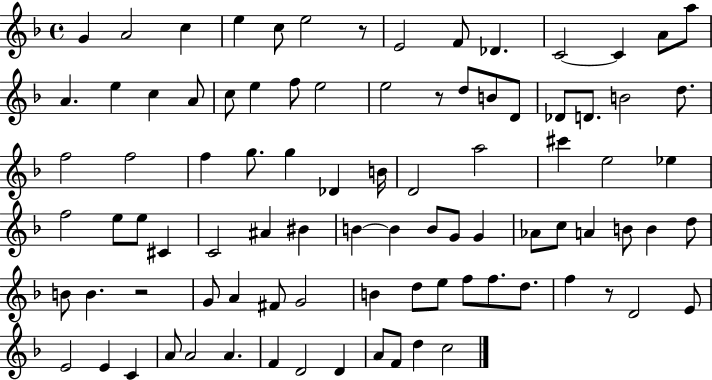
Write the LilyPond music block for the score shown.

{
  \clef treble
  \time 4/4
  \defaultTimeSignature
  \key f \major
  g'4 a'2 c''4 | e''4 c''8 e''2 r8 | e'2 f'8 des'4. | c'2~ c'4 a'8 a''8 | \break a'4. e''4 c''4 a'8 | c''8 e''4 f''8 e''2 | e''2 r8 d''8 b'8 d'8 | des'8 d'8. b'2 d''8. | \break f''2 f''2 | f''4 g''8. g''4 des'4 b'16 | d'2 a''2 | cis'''4 e''2 ees''4 | \break f''2 e''8 e''8 cis'4 | c'2 ais'4 bis'4 | b'4~ b'4 b'8 g'8 g'4 | aes'8 c''8 a'4 b'8 b'4 d''8 | \break b'8 b'4. r2 | g'8 a'4 fis'8 g'2 | b'4 d''8 e''8 f''8 f''8. d''8. | f''4 r8 d'2 e'8 | \break e'2 e'4 c'4 | a'8 a'2 a'4. | f'4 d'2 d'4 | a'8 f'8 d''4 c''2 | \break \bar "|."
}